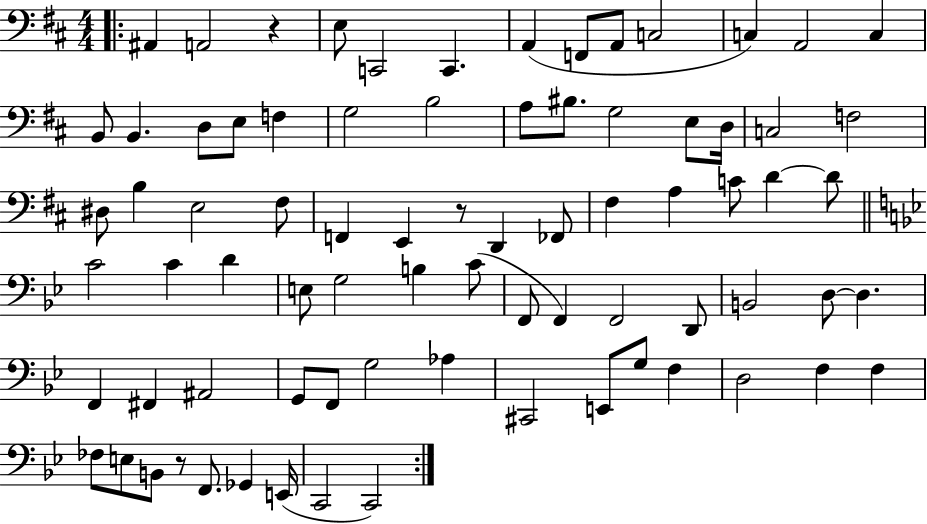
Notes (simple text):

A#2/q A2/h R/q E3/e C2/h C2/q. A2/q F2/e A2/e C3/h C3/q A2/h C3/q B2/e B2/q. D3/e E3/e F3/q G3/h B3/h A3/e B#3/e. G3/h E3/e D3/s C3/h F3/h D#3/e B3/q E3/h F#3/e F2/q E2/q R/e D2/q Fb2/e F#3/q A3/q C4/e D4/q D4/e C4/h C4/q D4/q E3/e G3/h B3/q C4/e F2/e F2/q F2/h D2/e B2/h D3/e D3/q. F2/q F#2/q A#2/h G2/e F2/e G3/h Ab3/q C#2/h E2/e G3/e F3/q D3/h F3/q F3/q Fb3/e E3/e B2/e R/e F2/e. Gb2/q E2/s C2/h C2/h